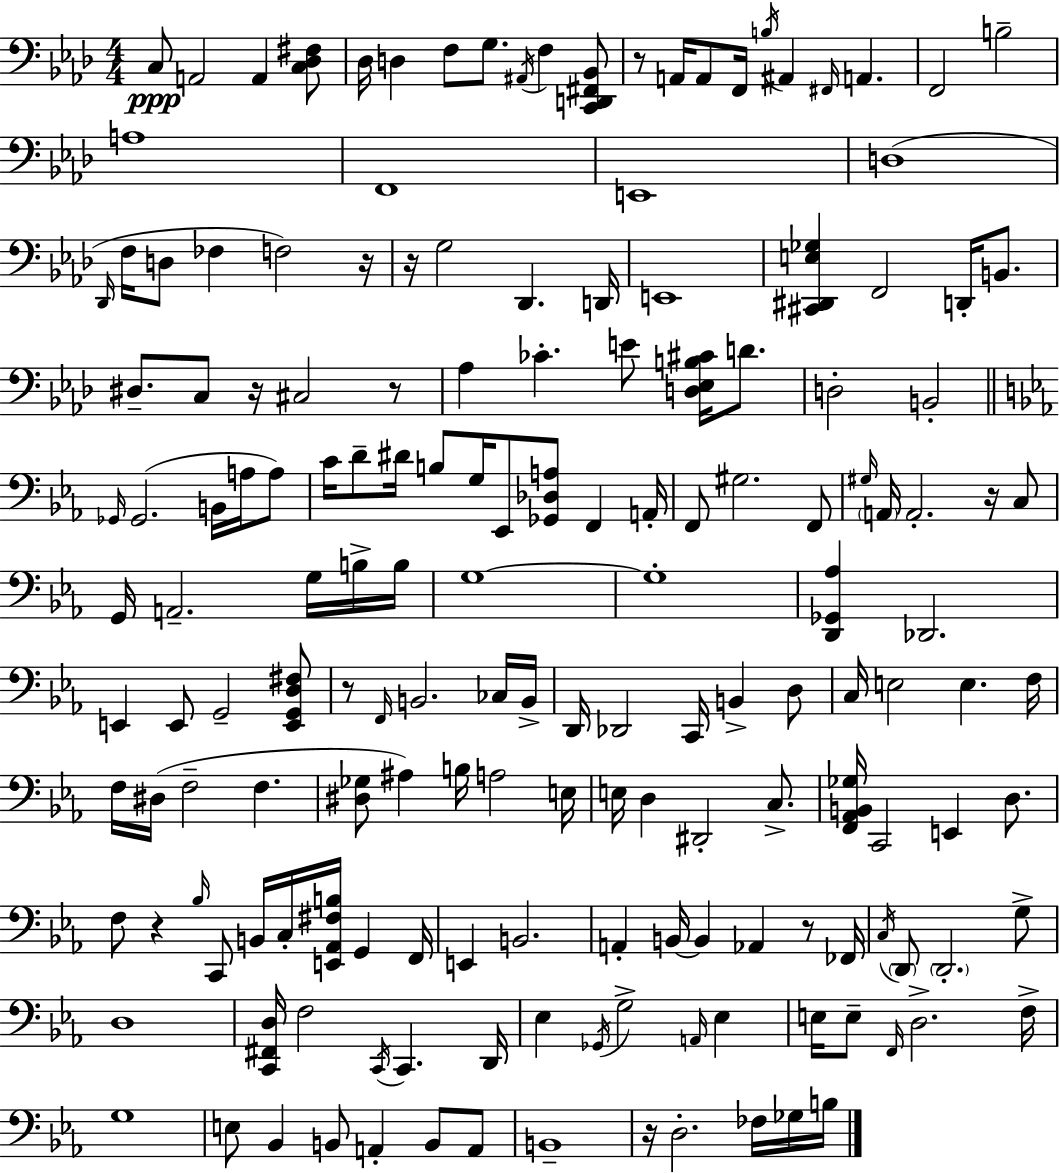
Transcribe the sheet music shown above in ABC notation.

X:1
T:
M:4/4
L:1/8
K:Ab clef=bass
!ppp!C, =A,,4 =A,,2 [C,D,^F,] | D,/2 =D,2 F, G,3/2 {/^A,,/2} F,2 [C,,=D,,^F,,B,,] | z =A,,/2 =A,, F,,/2 {/=B,/2} ^A,,2 {^F,,/2} =A,,3 | F,,4 !tenuto!=B,4 |
=A,8 | F,,8 | =E,,8 | (=D,8 |
{D,,/2} F,/2 =D, _F,2 =F,4) z/2 | z/2 G,4 D,,3 =D,,/2 | =E,,8 | [^C,,^D,,=E,_G,]2 F,,4 .=D,,/2 =B,,3/2 |
!tenuto!^D,3/2 C, z/2 ^C,4 z | A,2 ._C3 =E [=D,_E,=B,^C]/2 =D3/2 | .=D,4 .=B,,4 ||
K:Cm clef=bass
{_G,,/2} (_G,,6 =B,,/2 =A,/2 =A,) | C/2 !tenuto!D ^D/2 =B, G,/2 E,, [_G,,_D,=A,] F,,2 .=A,,/2 | F,, ^G,6 F,, | {^G,/2} =A,,/2 .=A,,6 z/2 C, |
G,,/2 !tenuto!=A,,6 G,/2 !accent!=B,/2 =B,/2 | G,8- | .G,8 | [D,,_G,,A,]2 _D,,6 |
=E,,2 =E,, !tenuto!G,,4 [=E,,G,,D,^F,] | z {F,,/2} =B,,6 _C,/2 !accent!=B,,/2 | D,,/2 _D,,4 C,,/2 !accent!=B,,2 =D, | C,/2 =E,4 =E,3 F,/2 |
F,/2 (^D,/2 !tenuto!F,4 F,3 | [^D,_G,] ^A,2) =B,/2 =A,4 =E,/2 | =E,/2 D,2 .^D,,4 !accent!C,3/2 | [F,,A,,=B,,_G,]/2 C,,4 =E,,2 D,3/2 |
F, z2 {B,/2} C,, =B,,/2 .C,/2 [=E,,A,,^F,=B,]/2 G,,2 =F,,/2 | =E,,2 =B,,6 | .=A,,2 =B,,/2- =B,,2 _A,,2 z _F,,/2 | {/C,/2} D,, .D,,6 !accent!G, |
D,8 | [C,,^F,,D,]/2 =F,4 {/C,,/2} C,,3 D,,/2 | E,2 {/_G,,/2} !accent!=G,4 {=A,,/2} E,2 | =E,/2 !tenuto!=E, {F,,/2} !accent!D,6 !accent!F,/2 |
G,8 | =E, B,,2 =B,, .=A,,2 =B,, =A,, | !tenuto!=B,,8 | z/2 .D,6 _F,/2 _G,/2 =B,/2 |]